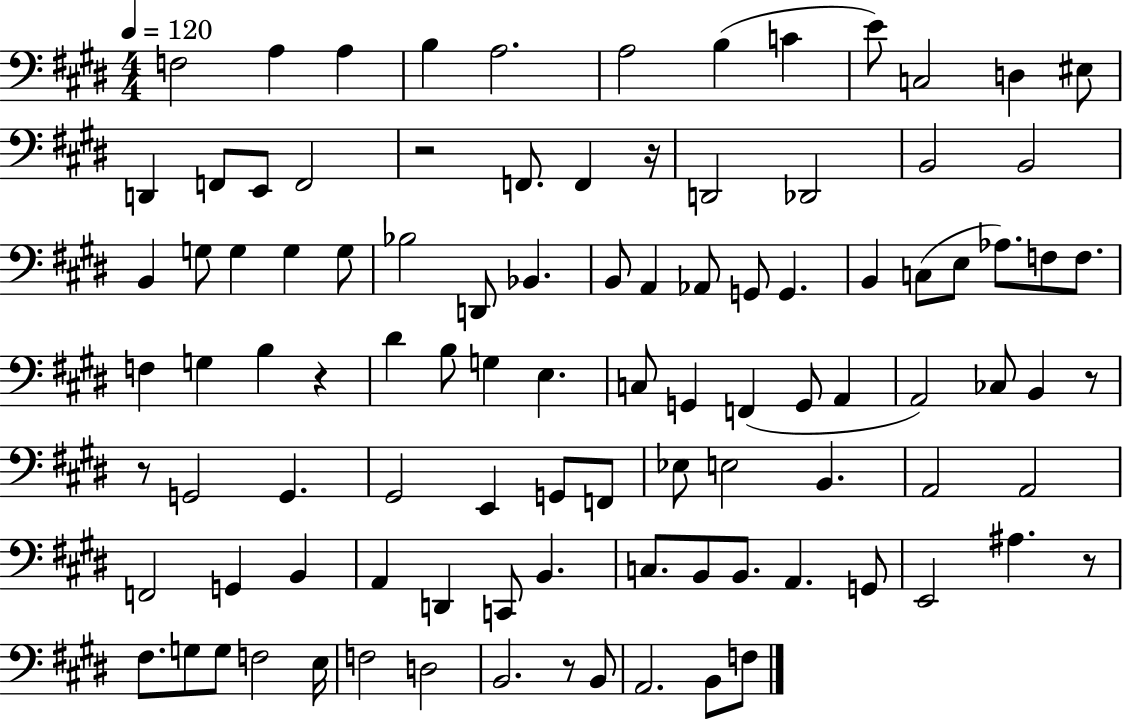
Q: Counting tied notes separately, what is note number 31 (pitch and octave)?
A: B2